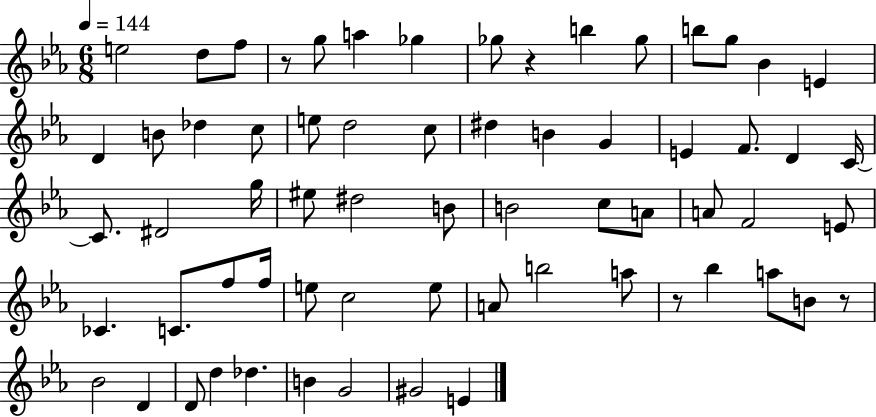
X:1
T:
M:6/8
L:1/8
Q:1/4=144
K:Eb
=e4 d f | z g =a2 _g2 | _g z2 =b2 _g | =b g _B2 =E2 |
D2 =B _d2 c | =e d4 c | ^d2 =B2 G2 | =E2 F3/2 D2 C/2- |
C3/2 ^D4 g/2 | ^e ^d4 =B | =B4 c =A | =A F4 =E |
_C3 =C3/2 f f/2 | =e c4 =e | =A =b4 =a | z b2 =a =B z |
B4 D2 | D d2 _d3 | =B2 G4 | ^G4 =E2 |]